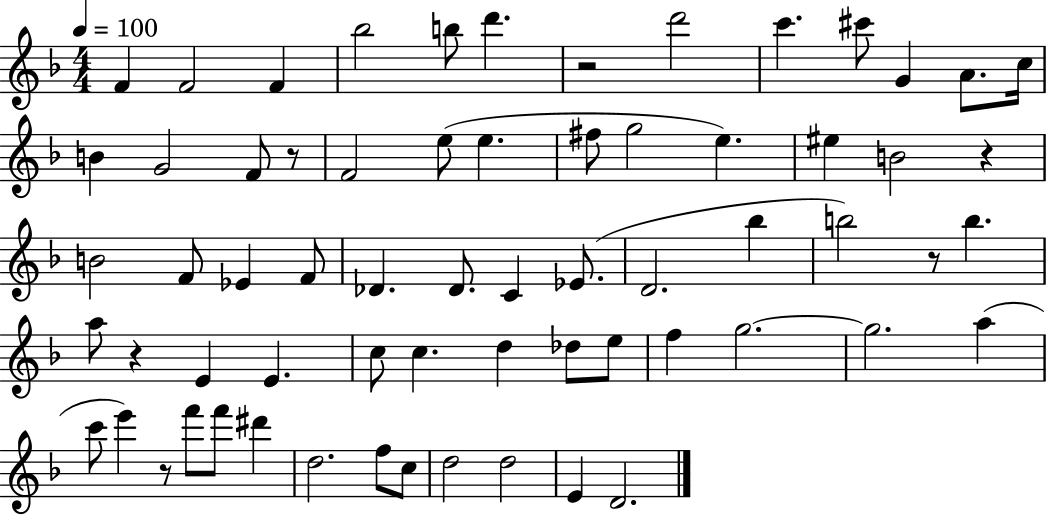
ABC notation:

X:1
T:
M:4/4
L:1/8
Q:1/4=100
K:F
F2 F4 F2 | b4 =b d'3 | z4 d'4 | c'3 ^c' G2 A3/2 =c/2 |
=B2 G4 F z | F4 (e e3 | ^f g4 e3) | ^e2 =B4 z2 |
=B4 F _E2 F | _D3 _D3/2 C2 (_E3/2 | D6 b2 | =b4) z =b3 |
a z2 E2 E3 | c c3 d2 _d e | f2 g6- | g6 (a2 |
c' e'2) z f' f' ^d'2 | d6 f c | d4 d4 | E2 D6 |]